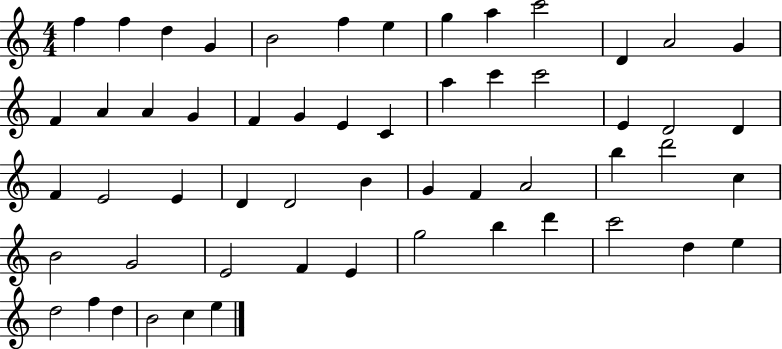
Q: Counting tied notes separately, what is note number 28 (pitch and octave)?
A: F4